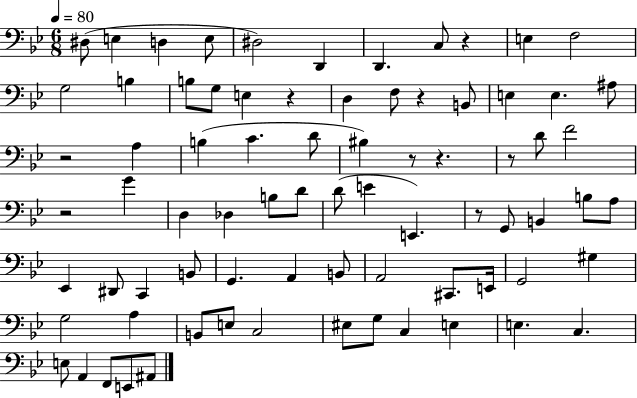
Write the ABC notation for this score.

X:1
T:
M:6/8
L:1/8
Q:1/4=80
K:Bb clef=bass
(^D, =E,2 =D,2 =E, | ^D,4) =D,,2 | D,,3 C, z2 | =E,2 F,4 |
G,4 =B,2 | =B, G, =E,2 z2 | D,2 F, z2 =B,, | =E,2 =E,3 ^A, |
z4 A,2 | (=B,2 C3 D | ^B,2) z z3 | z D F4 |
z4 G2 | D,2 _D,2 =B, =D | (D =E2 =E,,3) | z G,, =B,,2 =B, A, |
E,,2 ^D,, C,,2 =B,, | G,,3 A,,2 =B,, | A,,4 ^C,,3/2 =E,,/2 | G,,4 ^G,2 |
G,4 A,2 | =B,, =E, C,4 | ^E, G, C,2 =E,2 | =E,3 C,3 |
=E, A,,2 F,, =E,, ^A,, |]